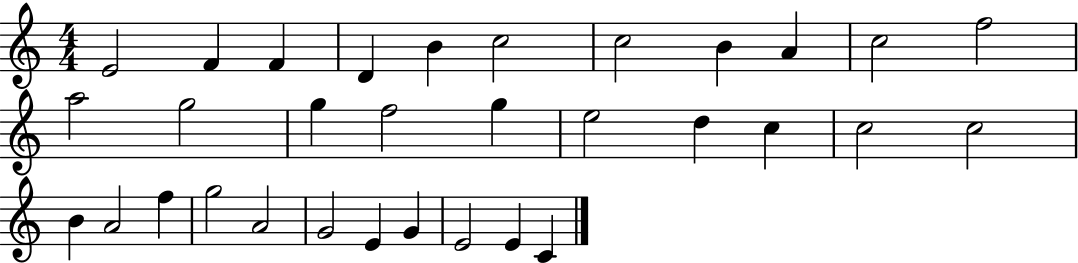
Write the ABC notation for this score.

X:1
T:
M:4/4
L:1/8
K:C
E4 F2 F2 | D2 B2 c4 | c4 B2 A2 | c4 f4 |
a4 g4 | g2 f4 g2 | e4 d2 c2 | c4 c4 |
B2 A4 f2 | g4 A4 | G4 E2 G2 | E4 E2 C2 |]